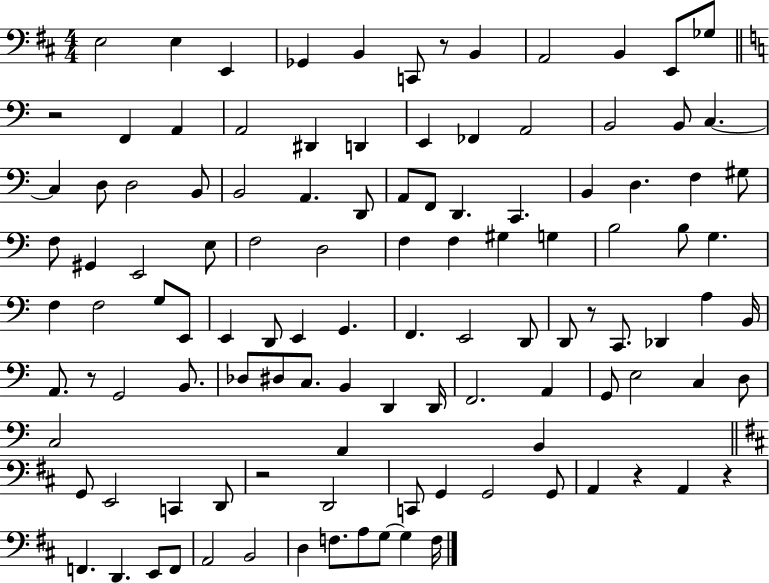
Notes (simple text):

E3/h E3/q E2/q Gb2/q B2/q C2/e R/e B2/q A2/h B2/q E2/e Gb3/e R/h F2/q A2/q A2/h D#2/q D2/q E2/q Fb2/q A2/h B2/h B2/e C3/q. C3/q D3/e D3/h B2/e B2/h A2/q. D2/e A2/e F2/e D2/q. C2/q. B2/q D3/q. F3/q G#3/e F3/e G#2/q E2/h E3/e F3/h D3/h F3/q F3/q G#3/q G3/q B3/h B3/e G3/q. F3/q F3/h G3/e E2/e E2/q D2/e E2/q G2/q. F2/q. E2/h D2/e D2/e R/e C2/e. Db2/q A3/q B2/s A2/e. R/e G2/h B2/e. Db3/e D#3/e C3/e. B2/q D2/q D2/s F2/h. A2/q G2/e E3/h C3/q D3/e C3/h A2/q B2/q G2/e E2/h C2/q D2/e R/h D2/h C2/e G2/q G2/h G2/e A2/q R/q A2/q R/q F2/q. D2/q. E2/e F2/e A2/h B2/h D3/q F3/e. A3/e G3/e G3/q F3/s